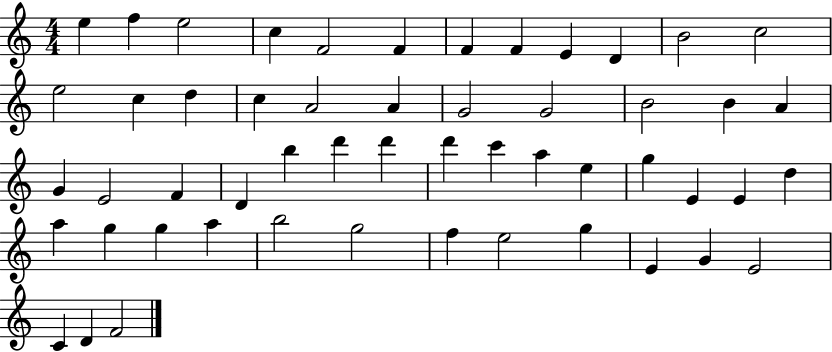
{
  \clef treble
  \numericTimeSignature
  \time 4/4
  \key c \major
  e''4 f''4 e''2 | c''4 f'2 f'4 | f'4 f'4 e'4 d'4 | b'2 c''2 | \break e''2 c''4 d''4 | c''4 a'2 a'4 | g'2 g'2 | b'2 b'4 a'4 | \break g'4 e'2 f'4 | d'4 b''4 d'''4 d'''4 | d'''4 c'''4 a''4 e''4 | g''4 e'4 e'4 d''4 | \break a''4 g''4 g''4 a''4 | b''2 g''2 | f''4 e''2 g''4 | e'4 g'4 e'2 | \break c'4 d'4 f'2 | \bar "|."
}